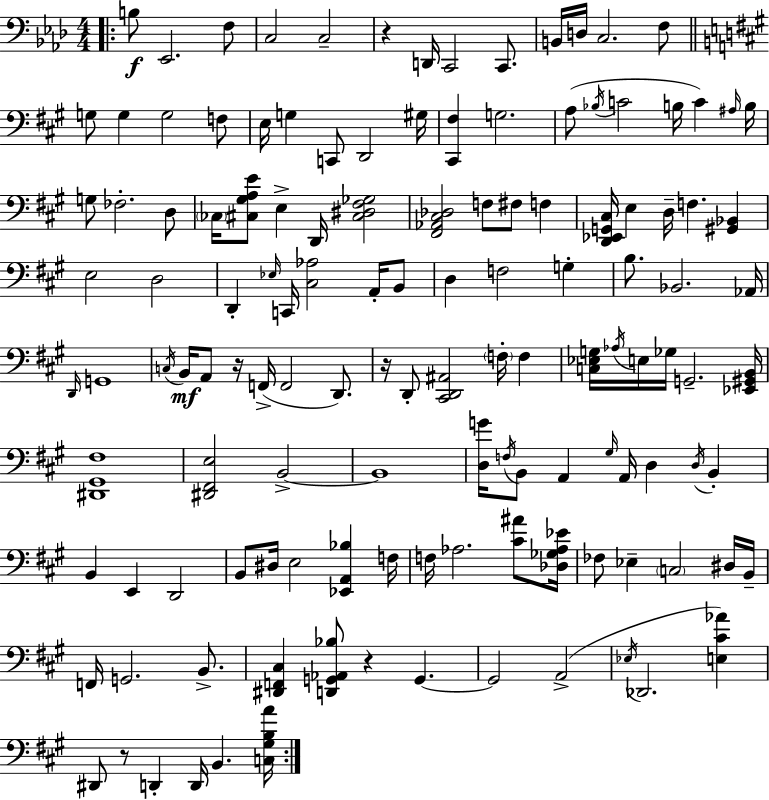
{
  \clef bass
  \numericTimeSignature
  \time 4/4
  \key f \minor
  \repeat volta 2 { \bar ".|:" b8\f ees,2. f8 | c2 c2-- | r4 d,16 c,2 c,8. | b,16 d16 c2. f8 | \break \bar "||" \break \key a \major g8 g4 g2 f8 | e16 g4 c,8 d,2 gis16 | <cis, fis>4 g2. | a8( \acciaccatura { bes16 } c'2 b16 c'4) \grace { ais16 } b16 | \break g8 fes2.-. d8 | \parenthesize ces16 <cis gis a e'>8 e4-> d,16 <cis dis fis ges>2 | <fis, aes, cis des>2 f8 fis8 f4 | <d, ees, g, cis>16 e4 d16-- f4. <gis, bes,>4 | \break e2 d2 | d,4-. \grace { ees16 } c,16 <cis aes>2 a,16-. b,8 | d4 f2 g4-. | b8. bes,2. aes,16 | \break \grace { d,16 } g,1 | \acciaccatura { c16 } b,16\mf a,8 r16 f,16->( f,2 d,8.) | r16 d,8-. <cis, d, ais,>2 \parenthesize f16-. f4 | <c ees g>16 \acciaccatura { aes16 } e16 ges16 g,2.-- <ees, gis, b,>16 | \break <dis, gis, fis>1 | <dis, fis, e>2 b,2->~ | b,1 | <d g'>16 \acciaccatura { f16 } b,8 a,4 \grace { gis16 } a,16 d4 \acciaccatura { d16 } b,4-. | \break b,4 e,4 d,2 | b,8 dis16 e2 <ees, a, bes>4 f16 | f16 aes2. <cis' ais'>8 <des ges aes ees'>16 | fes8 ees4-- \parenthesize c2 dis16 b,16-- | \break f,16 g,2. b,8.-> | <dis, f, cis>4 <d, g, aes, bes>8 r4 g,4.~ | g,2 a,2->( | \acciaccatura { ees16 } des,2. <e cis' aes'>4) | \break dis,8 r8 d,4-. d,16 b,4. <c gis b a'>16 | }
}